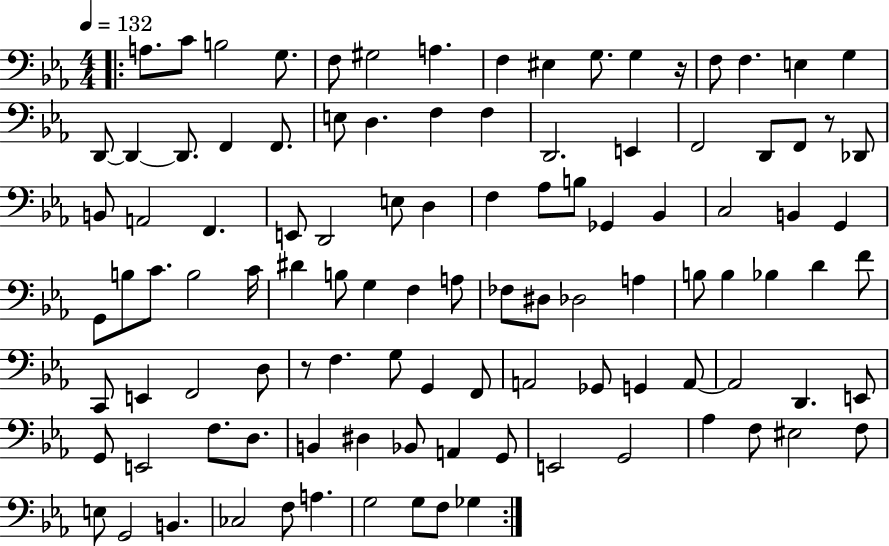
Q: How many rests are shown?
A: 3